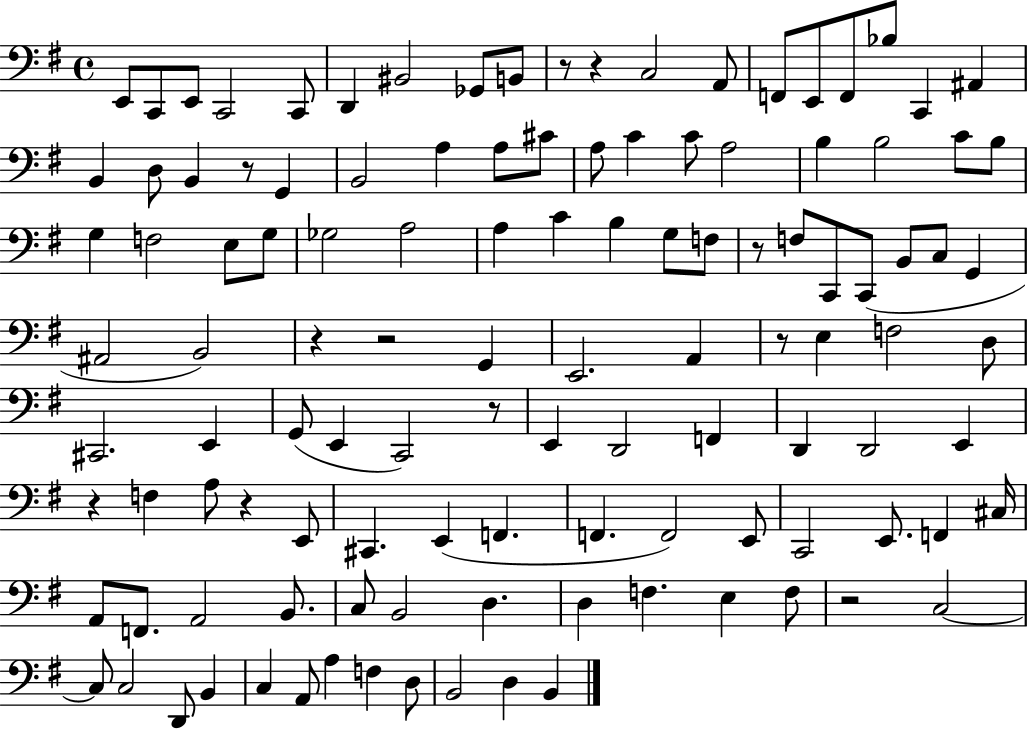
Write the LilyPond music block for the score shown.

{
  \clef bass
  \time 4/4
  \defaultTimeSignature
  \key g \major
  e,8 c,8 e,8 c,2 c,8 | d,4 bis,2 ges,8 b,8 | r8 r4 c2 a,8 | f,8 e,8 f,8 bes8 c,4 ais,4 | \break b,4 d8 b,4 r8 g,4 | b,2 a4 a8 cis'8 | a8 c'4 c'8 a2 | b4 b2 c'8 b8 | \break g4 f2 e8 g8 | ges2 a2 | a4 c'4 b4 g8 f8 | r8 f8 c,8 c,8( b,8 c8 g,4 | \break ais,2 b,2) | r4 r2 g,4 | e,2. a,4 | r8 e4 f2 d8 | \break cis,2. e,4 | g,8( e,4 c,2) r8 | e,4 d,2 f,4 | d,4 d,2 e,4 | \break r4 f4 a8 r4 e,8 | cis,4. e,4( f,4. | f,4. f,2) e,8 | c,2 e,8. f,4 cis16 | \break a,8 f,8. a,2 b,8. | c8 b,2 d4. | d4 f4. e4 f8 | r2 c2~ | \break c8 c2 d,8 b,4 | c4 a,8 a4 f4 d8 | b,2 d4 b,4 | \bar "|."
}